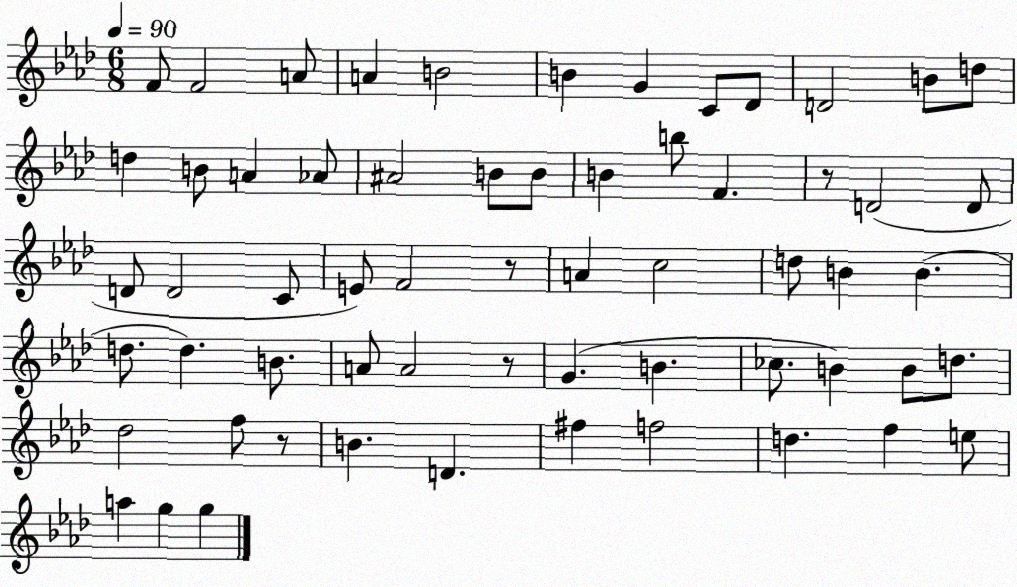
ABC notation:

X:1
T:
M:6/8
L:1/8
Q:1/4=90
K:Ab
F F4 =A | =A2 =B4 | =B2 G2 C D | =D4 =B =d |
=d2 =B =A2 _A | ^A4 =B =B | =B2 =b F3 | z (=D4 =D |
=D =D4 C | =E) F4 z | =A2 c4 | =d =B2 (=B3 |
=d3/2 =d3) =B3/2 | =A =A4 z | (G3 =B3 | _c3/2 =B2) =B =d3/2 |
d4 f z | =B3 =D3 | ^f2 =f4 | =d3 f2 =e |
=a2 g2 g2 |]